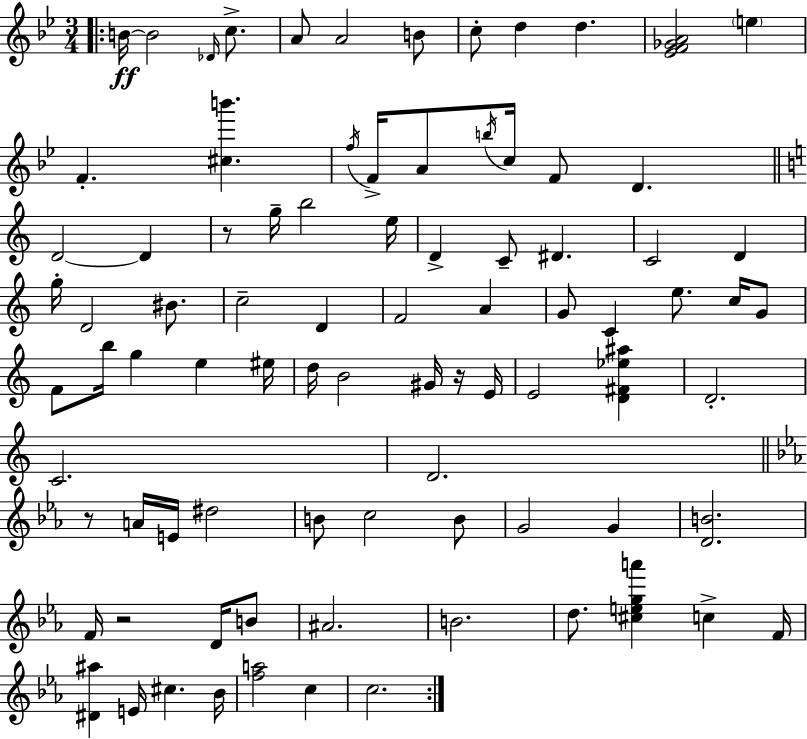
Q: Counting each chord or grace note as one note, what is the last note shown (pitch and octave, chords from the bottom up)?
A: C5